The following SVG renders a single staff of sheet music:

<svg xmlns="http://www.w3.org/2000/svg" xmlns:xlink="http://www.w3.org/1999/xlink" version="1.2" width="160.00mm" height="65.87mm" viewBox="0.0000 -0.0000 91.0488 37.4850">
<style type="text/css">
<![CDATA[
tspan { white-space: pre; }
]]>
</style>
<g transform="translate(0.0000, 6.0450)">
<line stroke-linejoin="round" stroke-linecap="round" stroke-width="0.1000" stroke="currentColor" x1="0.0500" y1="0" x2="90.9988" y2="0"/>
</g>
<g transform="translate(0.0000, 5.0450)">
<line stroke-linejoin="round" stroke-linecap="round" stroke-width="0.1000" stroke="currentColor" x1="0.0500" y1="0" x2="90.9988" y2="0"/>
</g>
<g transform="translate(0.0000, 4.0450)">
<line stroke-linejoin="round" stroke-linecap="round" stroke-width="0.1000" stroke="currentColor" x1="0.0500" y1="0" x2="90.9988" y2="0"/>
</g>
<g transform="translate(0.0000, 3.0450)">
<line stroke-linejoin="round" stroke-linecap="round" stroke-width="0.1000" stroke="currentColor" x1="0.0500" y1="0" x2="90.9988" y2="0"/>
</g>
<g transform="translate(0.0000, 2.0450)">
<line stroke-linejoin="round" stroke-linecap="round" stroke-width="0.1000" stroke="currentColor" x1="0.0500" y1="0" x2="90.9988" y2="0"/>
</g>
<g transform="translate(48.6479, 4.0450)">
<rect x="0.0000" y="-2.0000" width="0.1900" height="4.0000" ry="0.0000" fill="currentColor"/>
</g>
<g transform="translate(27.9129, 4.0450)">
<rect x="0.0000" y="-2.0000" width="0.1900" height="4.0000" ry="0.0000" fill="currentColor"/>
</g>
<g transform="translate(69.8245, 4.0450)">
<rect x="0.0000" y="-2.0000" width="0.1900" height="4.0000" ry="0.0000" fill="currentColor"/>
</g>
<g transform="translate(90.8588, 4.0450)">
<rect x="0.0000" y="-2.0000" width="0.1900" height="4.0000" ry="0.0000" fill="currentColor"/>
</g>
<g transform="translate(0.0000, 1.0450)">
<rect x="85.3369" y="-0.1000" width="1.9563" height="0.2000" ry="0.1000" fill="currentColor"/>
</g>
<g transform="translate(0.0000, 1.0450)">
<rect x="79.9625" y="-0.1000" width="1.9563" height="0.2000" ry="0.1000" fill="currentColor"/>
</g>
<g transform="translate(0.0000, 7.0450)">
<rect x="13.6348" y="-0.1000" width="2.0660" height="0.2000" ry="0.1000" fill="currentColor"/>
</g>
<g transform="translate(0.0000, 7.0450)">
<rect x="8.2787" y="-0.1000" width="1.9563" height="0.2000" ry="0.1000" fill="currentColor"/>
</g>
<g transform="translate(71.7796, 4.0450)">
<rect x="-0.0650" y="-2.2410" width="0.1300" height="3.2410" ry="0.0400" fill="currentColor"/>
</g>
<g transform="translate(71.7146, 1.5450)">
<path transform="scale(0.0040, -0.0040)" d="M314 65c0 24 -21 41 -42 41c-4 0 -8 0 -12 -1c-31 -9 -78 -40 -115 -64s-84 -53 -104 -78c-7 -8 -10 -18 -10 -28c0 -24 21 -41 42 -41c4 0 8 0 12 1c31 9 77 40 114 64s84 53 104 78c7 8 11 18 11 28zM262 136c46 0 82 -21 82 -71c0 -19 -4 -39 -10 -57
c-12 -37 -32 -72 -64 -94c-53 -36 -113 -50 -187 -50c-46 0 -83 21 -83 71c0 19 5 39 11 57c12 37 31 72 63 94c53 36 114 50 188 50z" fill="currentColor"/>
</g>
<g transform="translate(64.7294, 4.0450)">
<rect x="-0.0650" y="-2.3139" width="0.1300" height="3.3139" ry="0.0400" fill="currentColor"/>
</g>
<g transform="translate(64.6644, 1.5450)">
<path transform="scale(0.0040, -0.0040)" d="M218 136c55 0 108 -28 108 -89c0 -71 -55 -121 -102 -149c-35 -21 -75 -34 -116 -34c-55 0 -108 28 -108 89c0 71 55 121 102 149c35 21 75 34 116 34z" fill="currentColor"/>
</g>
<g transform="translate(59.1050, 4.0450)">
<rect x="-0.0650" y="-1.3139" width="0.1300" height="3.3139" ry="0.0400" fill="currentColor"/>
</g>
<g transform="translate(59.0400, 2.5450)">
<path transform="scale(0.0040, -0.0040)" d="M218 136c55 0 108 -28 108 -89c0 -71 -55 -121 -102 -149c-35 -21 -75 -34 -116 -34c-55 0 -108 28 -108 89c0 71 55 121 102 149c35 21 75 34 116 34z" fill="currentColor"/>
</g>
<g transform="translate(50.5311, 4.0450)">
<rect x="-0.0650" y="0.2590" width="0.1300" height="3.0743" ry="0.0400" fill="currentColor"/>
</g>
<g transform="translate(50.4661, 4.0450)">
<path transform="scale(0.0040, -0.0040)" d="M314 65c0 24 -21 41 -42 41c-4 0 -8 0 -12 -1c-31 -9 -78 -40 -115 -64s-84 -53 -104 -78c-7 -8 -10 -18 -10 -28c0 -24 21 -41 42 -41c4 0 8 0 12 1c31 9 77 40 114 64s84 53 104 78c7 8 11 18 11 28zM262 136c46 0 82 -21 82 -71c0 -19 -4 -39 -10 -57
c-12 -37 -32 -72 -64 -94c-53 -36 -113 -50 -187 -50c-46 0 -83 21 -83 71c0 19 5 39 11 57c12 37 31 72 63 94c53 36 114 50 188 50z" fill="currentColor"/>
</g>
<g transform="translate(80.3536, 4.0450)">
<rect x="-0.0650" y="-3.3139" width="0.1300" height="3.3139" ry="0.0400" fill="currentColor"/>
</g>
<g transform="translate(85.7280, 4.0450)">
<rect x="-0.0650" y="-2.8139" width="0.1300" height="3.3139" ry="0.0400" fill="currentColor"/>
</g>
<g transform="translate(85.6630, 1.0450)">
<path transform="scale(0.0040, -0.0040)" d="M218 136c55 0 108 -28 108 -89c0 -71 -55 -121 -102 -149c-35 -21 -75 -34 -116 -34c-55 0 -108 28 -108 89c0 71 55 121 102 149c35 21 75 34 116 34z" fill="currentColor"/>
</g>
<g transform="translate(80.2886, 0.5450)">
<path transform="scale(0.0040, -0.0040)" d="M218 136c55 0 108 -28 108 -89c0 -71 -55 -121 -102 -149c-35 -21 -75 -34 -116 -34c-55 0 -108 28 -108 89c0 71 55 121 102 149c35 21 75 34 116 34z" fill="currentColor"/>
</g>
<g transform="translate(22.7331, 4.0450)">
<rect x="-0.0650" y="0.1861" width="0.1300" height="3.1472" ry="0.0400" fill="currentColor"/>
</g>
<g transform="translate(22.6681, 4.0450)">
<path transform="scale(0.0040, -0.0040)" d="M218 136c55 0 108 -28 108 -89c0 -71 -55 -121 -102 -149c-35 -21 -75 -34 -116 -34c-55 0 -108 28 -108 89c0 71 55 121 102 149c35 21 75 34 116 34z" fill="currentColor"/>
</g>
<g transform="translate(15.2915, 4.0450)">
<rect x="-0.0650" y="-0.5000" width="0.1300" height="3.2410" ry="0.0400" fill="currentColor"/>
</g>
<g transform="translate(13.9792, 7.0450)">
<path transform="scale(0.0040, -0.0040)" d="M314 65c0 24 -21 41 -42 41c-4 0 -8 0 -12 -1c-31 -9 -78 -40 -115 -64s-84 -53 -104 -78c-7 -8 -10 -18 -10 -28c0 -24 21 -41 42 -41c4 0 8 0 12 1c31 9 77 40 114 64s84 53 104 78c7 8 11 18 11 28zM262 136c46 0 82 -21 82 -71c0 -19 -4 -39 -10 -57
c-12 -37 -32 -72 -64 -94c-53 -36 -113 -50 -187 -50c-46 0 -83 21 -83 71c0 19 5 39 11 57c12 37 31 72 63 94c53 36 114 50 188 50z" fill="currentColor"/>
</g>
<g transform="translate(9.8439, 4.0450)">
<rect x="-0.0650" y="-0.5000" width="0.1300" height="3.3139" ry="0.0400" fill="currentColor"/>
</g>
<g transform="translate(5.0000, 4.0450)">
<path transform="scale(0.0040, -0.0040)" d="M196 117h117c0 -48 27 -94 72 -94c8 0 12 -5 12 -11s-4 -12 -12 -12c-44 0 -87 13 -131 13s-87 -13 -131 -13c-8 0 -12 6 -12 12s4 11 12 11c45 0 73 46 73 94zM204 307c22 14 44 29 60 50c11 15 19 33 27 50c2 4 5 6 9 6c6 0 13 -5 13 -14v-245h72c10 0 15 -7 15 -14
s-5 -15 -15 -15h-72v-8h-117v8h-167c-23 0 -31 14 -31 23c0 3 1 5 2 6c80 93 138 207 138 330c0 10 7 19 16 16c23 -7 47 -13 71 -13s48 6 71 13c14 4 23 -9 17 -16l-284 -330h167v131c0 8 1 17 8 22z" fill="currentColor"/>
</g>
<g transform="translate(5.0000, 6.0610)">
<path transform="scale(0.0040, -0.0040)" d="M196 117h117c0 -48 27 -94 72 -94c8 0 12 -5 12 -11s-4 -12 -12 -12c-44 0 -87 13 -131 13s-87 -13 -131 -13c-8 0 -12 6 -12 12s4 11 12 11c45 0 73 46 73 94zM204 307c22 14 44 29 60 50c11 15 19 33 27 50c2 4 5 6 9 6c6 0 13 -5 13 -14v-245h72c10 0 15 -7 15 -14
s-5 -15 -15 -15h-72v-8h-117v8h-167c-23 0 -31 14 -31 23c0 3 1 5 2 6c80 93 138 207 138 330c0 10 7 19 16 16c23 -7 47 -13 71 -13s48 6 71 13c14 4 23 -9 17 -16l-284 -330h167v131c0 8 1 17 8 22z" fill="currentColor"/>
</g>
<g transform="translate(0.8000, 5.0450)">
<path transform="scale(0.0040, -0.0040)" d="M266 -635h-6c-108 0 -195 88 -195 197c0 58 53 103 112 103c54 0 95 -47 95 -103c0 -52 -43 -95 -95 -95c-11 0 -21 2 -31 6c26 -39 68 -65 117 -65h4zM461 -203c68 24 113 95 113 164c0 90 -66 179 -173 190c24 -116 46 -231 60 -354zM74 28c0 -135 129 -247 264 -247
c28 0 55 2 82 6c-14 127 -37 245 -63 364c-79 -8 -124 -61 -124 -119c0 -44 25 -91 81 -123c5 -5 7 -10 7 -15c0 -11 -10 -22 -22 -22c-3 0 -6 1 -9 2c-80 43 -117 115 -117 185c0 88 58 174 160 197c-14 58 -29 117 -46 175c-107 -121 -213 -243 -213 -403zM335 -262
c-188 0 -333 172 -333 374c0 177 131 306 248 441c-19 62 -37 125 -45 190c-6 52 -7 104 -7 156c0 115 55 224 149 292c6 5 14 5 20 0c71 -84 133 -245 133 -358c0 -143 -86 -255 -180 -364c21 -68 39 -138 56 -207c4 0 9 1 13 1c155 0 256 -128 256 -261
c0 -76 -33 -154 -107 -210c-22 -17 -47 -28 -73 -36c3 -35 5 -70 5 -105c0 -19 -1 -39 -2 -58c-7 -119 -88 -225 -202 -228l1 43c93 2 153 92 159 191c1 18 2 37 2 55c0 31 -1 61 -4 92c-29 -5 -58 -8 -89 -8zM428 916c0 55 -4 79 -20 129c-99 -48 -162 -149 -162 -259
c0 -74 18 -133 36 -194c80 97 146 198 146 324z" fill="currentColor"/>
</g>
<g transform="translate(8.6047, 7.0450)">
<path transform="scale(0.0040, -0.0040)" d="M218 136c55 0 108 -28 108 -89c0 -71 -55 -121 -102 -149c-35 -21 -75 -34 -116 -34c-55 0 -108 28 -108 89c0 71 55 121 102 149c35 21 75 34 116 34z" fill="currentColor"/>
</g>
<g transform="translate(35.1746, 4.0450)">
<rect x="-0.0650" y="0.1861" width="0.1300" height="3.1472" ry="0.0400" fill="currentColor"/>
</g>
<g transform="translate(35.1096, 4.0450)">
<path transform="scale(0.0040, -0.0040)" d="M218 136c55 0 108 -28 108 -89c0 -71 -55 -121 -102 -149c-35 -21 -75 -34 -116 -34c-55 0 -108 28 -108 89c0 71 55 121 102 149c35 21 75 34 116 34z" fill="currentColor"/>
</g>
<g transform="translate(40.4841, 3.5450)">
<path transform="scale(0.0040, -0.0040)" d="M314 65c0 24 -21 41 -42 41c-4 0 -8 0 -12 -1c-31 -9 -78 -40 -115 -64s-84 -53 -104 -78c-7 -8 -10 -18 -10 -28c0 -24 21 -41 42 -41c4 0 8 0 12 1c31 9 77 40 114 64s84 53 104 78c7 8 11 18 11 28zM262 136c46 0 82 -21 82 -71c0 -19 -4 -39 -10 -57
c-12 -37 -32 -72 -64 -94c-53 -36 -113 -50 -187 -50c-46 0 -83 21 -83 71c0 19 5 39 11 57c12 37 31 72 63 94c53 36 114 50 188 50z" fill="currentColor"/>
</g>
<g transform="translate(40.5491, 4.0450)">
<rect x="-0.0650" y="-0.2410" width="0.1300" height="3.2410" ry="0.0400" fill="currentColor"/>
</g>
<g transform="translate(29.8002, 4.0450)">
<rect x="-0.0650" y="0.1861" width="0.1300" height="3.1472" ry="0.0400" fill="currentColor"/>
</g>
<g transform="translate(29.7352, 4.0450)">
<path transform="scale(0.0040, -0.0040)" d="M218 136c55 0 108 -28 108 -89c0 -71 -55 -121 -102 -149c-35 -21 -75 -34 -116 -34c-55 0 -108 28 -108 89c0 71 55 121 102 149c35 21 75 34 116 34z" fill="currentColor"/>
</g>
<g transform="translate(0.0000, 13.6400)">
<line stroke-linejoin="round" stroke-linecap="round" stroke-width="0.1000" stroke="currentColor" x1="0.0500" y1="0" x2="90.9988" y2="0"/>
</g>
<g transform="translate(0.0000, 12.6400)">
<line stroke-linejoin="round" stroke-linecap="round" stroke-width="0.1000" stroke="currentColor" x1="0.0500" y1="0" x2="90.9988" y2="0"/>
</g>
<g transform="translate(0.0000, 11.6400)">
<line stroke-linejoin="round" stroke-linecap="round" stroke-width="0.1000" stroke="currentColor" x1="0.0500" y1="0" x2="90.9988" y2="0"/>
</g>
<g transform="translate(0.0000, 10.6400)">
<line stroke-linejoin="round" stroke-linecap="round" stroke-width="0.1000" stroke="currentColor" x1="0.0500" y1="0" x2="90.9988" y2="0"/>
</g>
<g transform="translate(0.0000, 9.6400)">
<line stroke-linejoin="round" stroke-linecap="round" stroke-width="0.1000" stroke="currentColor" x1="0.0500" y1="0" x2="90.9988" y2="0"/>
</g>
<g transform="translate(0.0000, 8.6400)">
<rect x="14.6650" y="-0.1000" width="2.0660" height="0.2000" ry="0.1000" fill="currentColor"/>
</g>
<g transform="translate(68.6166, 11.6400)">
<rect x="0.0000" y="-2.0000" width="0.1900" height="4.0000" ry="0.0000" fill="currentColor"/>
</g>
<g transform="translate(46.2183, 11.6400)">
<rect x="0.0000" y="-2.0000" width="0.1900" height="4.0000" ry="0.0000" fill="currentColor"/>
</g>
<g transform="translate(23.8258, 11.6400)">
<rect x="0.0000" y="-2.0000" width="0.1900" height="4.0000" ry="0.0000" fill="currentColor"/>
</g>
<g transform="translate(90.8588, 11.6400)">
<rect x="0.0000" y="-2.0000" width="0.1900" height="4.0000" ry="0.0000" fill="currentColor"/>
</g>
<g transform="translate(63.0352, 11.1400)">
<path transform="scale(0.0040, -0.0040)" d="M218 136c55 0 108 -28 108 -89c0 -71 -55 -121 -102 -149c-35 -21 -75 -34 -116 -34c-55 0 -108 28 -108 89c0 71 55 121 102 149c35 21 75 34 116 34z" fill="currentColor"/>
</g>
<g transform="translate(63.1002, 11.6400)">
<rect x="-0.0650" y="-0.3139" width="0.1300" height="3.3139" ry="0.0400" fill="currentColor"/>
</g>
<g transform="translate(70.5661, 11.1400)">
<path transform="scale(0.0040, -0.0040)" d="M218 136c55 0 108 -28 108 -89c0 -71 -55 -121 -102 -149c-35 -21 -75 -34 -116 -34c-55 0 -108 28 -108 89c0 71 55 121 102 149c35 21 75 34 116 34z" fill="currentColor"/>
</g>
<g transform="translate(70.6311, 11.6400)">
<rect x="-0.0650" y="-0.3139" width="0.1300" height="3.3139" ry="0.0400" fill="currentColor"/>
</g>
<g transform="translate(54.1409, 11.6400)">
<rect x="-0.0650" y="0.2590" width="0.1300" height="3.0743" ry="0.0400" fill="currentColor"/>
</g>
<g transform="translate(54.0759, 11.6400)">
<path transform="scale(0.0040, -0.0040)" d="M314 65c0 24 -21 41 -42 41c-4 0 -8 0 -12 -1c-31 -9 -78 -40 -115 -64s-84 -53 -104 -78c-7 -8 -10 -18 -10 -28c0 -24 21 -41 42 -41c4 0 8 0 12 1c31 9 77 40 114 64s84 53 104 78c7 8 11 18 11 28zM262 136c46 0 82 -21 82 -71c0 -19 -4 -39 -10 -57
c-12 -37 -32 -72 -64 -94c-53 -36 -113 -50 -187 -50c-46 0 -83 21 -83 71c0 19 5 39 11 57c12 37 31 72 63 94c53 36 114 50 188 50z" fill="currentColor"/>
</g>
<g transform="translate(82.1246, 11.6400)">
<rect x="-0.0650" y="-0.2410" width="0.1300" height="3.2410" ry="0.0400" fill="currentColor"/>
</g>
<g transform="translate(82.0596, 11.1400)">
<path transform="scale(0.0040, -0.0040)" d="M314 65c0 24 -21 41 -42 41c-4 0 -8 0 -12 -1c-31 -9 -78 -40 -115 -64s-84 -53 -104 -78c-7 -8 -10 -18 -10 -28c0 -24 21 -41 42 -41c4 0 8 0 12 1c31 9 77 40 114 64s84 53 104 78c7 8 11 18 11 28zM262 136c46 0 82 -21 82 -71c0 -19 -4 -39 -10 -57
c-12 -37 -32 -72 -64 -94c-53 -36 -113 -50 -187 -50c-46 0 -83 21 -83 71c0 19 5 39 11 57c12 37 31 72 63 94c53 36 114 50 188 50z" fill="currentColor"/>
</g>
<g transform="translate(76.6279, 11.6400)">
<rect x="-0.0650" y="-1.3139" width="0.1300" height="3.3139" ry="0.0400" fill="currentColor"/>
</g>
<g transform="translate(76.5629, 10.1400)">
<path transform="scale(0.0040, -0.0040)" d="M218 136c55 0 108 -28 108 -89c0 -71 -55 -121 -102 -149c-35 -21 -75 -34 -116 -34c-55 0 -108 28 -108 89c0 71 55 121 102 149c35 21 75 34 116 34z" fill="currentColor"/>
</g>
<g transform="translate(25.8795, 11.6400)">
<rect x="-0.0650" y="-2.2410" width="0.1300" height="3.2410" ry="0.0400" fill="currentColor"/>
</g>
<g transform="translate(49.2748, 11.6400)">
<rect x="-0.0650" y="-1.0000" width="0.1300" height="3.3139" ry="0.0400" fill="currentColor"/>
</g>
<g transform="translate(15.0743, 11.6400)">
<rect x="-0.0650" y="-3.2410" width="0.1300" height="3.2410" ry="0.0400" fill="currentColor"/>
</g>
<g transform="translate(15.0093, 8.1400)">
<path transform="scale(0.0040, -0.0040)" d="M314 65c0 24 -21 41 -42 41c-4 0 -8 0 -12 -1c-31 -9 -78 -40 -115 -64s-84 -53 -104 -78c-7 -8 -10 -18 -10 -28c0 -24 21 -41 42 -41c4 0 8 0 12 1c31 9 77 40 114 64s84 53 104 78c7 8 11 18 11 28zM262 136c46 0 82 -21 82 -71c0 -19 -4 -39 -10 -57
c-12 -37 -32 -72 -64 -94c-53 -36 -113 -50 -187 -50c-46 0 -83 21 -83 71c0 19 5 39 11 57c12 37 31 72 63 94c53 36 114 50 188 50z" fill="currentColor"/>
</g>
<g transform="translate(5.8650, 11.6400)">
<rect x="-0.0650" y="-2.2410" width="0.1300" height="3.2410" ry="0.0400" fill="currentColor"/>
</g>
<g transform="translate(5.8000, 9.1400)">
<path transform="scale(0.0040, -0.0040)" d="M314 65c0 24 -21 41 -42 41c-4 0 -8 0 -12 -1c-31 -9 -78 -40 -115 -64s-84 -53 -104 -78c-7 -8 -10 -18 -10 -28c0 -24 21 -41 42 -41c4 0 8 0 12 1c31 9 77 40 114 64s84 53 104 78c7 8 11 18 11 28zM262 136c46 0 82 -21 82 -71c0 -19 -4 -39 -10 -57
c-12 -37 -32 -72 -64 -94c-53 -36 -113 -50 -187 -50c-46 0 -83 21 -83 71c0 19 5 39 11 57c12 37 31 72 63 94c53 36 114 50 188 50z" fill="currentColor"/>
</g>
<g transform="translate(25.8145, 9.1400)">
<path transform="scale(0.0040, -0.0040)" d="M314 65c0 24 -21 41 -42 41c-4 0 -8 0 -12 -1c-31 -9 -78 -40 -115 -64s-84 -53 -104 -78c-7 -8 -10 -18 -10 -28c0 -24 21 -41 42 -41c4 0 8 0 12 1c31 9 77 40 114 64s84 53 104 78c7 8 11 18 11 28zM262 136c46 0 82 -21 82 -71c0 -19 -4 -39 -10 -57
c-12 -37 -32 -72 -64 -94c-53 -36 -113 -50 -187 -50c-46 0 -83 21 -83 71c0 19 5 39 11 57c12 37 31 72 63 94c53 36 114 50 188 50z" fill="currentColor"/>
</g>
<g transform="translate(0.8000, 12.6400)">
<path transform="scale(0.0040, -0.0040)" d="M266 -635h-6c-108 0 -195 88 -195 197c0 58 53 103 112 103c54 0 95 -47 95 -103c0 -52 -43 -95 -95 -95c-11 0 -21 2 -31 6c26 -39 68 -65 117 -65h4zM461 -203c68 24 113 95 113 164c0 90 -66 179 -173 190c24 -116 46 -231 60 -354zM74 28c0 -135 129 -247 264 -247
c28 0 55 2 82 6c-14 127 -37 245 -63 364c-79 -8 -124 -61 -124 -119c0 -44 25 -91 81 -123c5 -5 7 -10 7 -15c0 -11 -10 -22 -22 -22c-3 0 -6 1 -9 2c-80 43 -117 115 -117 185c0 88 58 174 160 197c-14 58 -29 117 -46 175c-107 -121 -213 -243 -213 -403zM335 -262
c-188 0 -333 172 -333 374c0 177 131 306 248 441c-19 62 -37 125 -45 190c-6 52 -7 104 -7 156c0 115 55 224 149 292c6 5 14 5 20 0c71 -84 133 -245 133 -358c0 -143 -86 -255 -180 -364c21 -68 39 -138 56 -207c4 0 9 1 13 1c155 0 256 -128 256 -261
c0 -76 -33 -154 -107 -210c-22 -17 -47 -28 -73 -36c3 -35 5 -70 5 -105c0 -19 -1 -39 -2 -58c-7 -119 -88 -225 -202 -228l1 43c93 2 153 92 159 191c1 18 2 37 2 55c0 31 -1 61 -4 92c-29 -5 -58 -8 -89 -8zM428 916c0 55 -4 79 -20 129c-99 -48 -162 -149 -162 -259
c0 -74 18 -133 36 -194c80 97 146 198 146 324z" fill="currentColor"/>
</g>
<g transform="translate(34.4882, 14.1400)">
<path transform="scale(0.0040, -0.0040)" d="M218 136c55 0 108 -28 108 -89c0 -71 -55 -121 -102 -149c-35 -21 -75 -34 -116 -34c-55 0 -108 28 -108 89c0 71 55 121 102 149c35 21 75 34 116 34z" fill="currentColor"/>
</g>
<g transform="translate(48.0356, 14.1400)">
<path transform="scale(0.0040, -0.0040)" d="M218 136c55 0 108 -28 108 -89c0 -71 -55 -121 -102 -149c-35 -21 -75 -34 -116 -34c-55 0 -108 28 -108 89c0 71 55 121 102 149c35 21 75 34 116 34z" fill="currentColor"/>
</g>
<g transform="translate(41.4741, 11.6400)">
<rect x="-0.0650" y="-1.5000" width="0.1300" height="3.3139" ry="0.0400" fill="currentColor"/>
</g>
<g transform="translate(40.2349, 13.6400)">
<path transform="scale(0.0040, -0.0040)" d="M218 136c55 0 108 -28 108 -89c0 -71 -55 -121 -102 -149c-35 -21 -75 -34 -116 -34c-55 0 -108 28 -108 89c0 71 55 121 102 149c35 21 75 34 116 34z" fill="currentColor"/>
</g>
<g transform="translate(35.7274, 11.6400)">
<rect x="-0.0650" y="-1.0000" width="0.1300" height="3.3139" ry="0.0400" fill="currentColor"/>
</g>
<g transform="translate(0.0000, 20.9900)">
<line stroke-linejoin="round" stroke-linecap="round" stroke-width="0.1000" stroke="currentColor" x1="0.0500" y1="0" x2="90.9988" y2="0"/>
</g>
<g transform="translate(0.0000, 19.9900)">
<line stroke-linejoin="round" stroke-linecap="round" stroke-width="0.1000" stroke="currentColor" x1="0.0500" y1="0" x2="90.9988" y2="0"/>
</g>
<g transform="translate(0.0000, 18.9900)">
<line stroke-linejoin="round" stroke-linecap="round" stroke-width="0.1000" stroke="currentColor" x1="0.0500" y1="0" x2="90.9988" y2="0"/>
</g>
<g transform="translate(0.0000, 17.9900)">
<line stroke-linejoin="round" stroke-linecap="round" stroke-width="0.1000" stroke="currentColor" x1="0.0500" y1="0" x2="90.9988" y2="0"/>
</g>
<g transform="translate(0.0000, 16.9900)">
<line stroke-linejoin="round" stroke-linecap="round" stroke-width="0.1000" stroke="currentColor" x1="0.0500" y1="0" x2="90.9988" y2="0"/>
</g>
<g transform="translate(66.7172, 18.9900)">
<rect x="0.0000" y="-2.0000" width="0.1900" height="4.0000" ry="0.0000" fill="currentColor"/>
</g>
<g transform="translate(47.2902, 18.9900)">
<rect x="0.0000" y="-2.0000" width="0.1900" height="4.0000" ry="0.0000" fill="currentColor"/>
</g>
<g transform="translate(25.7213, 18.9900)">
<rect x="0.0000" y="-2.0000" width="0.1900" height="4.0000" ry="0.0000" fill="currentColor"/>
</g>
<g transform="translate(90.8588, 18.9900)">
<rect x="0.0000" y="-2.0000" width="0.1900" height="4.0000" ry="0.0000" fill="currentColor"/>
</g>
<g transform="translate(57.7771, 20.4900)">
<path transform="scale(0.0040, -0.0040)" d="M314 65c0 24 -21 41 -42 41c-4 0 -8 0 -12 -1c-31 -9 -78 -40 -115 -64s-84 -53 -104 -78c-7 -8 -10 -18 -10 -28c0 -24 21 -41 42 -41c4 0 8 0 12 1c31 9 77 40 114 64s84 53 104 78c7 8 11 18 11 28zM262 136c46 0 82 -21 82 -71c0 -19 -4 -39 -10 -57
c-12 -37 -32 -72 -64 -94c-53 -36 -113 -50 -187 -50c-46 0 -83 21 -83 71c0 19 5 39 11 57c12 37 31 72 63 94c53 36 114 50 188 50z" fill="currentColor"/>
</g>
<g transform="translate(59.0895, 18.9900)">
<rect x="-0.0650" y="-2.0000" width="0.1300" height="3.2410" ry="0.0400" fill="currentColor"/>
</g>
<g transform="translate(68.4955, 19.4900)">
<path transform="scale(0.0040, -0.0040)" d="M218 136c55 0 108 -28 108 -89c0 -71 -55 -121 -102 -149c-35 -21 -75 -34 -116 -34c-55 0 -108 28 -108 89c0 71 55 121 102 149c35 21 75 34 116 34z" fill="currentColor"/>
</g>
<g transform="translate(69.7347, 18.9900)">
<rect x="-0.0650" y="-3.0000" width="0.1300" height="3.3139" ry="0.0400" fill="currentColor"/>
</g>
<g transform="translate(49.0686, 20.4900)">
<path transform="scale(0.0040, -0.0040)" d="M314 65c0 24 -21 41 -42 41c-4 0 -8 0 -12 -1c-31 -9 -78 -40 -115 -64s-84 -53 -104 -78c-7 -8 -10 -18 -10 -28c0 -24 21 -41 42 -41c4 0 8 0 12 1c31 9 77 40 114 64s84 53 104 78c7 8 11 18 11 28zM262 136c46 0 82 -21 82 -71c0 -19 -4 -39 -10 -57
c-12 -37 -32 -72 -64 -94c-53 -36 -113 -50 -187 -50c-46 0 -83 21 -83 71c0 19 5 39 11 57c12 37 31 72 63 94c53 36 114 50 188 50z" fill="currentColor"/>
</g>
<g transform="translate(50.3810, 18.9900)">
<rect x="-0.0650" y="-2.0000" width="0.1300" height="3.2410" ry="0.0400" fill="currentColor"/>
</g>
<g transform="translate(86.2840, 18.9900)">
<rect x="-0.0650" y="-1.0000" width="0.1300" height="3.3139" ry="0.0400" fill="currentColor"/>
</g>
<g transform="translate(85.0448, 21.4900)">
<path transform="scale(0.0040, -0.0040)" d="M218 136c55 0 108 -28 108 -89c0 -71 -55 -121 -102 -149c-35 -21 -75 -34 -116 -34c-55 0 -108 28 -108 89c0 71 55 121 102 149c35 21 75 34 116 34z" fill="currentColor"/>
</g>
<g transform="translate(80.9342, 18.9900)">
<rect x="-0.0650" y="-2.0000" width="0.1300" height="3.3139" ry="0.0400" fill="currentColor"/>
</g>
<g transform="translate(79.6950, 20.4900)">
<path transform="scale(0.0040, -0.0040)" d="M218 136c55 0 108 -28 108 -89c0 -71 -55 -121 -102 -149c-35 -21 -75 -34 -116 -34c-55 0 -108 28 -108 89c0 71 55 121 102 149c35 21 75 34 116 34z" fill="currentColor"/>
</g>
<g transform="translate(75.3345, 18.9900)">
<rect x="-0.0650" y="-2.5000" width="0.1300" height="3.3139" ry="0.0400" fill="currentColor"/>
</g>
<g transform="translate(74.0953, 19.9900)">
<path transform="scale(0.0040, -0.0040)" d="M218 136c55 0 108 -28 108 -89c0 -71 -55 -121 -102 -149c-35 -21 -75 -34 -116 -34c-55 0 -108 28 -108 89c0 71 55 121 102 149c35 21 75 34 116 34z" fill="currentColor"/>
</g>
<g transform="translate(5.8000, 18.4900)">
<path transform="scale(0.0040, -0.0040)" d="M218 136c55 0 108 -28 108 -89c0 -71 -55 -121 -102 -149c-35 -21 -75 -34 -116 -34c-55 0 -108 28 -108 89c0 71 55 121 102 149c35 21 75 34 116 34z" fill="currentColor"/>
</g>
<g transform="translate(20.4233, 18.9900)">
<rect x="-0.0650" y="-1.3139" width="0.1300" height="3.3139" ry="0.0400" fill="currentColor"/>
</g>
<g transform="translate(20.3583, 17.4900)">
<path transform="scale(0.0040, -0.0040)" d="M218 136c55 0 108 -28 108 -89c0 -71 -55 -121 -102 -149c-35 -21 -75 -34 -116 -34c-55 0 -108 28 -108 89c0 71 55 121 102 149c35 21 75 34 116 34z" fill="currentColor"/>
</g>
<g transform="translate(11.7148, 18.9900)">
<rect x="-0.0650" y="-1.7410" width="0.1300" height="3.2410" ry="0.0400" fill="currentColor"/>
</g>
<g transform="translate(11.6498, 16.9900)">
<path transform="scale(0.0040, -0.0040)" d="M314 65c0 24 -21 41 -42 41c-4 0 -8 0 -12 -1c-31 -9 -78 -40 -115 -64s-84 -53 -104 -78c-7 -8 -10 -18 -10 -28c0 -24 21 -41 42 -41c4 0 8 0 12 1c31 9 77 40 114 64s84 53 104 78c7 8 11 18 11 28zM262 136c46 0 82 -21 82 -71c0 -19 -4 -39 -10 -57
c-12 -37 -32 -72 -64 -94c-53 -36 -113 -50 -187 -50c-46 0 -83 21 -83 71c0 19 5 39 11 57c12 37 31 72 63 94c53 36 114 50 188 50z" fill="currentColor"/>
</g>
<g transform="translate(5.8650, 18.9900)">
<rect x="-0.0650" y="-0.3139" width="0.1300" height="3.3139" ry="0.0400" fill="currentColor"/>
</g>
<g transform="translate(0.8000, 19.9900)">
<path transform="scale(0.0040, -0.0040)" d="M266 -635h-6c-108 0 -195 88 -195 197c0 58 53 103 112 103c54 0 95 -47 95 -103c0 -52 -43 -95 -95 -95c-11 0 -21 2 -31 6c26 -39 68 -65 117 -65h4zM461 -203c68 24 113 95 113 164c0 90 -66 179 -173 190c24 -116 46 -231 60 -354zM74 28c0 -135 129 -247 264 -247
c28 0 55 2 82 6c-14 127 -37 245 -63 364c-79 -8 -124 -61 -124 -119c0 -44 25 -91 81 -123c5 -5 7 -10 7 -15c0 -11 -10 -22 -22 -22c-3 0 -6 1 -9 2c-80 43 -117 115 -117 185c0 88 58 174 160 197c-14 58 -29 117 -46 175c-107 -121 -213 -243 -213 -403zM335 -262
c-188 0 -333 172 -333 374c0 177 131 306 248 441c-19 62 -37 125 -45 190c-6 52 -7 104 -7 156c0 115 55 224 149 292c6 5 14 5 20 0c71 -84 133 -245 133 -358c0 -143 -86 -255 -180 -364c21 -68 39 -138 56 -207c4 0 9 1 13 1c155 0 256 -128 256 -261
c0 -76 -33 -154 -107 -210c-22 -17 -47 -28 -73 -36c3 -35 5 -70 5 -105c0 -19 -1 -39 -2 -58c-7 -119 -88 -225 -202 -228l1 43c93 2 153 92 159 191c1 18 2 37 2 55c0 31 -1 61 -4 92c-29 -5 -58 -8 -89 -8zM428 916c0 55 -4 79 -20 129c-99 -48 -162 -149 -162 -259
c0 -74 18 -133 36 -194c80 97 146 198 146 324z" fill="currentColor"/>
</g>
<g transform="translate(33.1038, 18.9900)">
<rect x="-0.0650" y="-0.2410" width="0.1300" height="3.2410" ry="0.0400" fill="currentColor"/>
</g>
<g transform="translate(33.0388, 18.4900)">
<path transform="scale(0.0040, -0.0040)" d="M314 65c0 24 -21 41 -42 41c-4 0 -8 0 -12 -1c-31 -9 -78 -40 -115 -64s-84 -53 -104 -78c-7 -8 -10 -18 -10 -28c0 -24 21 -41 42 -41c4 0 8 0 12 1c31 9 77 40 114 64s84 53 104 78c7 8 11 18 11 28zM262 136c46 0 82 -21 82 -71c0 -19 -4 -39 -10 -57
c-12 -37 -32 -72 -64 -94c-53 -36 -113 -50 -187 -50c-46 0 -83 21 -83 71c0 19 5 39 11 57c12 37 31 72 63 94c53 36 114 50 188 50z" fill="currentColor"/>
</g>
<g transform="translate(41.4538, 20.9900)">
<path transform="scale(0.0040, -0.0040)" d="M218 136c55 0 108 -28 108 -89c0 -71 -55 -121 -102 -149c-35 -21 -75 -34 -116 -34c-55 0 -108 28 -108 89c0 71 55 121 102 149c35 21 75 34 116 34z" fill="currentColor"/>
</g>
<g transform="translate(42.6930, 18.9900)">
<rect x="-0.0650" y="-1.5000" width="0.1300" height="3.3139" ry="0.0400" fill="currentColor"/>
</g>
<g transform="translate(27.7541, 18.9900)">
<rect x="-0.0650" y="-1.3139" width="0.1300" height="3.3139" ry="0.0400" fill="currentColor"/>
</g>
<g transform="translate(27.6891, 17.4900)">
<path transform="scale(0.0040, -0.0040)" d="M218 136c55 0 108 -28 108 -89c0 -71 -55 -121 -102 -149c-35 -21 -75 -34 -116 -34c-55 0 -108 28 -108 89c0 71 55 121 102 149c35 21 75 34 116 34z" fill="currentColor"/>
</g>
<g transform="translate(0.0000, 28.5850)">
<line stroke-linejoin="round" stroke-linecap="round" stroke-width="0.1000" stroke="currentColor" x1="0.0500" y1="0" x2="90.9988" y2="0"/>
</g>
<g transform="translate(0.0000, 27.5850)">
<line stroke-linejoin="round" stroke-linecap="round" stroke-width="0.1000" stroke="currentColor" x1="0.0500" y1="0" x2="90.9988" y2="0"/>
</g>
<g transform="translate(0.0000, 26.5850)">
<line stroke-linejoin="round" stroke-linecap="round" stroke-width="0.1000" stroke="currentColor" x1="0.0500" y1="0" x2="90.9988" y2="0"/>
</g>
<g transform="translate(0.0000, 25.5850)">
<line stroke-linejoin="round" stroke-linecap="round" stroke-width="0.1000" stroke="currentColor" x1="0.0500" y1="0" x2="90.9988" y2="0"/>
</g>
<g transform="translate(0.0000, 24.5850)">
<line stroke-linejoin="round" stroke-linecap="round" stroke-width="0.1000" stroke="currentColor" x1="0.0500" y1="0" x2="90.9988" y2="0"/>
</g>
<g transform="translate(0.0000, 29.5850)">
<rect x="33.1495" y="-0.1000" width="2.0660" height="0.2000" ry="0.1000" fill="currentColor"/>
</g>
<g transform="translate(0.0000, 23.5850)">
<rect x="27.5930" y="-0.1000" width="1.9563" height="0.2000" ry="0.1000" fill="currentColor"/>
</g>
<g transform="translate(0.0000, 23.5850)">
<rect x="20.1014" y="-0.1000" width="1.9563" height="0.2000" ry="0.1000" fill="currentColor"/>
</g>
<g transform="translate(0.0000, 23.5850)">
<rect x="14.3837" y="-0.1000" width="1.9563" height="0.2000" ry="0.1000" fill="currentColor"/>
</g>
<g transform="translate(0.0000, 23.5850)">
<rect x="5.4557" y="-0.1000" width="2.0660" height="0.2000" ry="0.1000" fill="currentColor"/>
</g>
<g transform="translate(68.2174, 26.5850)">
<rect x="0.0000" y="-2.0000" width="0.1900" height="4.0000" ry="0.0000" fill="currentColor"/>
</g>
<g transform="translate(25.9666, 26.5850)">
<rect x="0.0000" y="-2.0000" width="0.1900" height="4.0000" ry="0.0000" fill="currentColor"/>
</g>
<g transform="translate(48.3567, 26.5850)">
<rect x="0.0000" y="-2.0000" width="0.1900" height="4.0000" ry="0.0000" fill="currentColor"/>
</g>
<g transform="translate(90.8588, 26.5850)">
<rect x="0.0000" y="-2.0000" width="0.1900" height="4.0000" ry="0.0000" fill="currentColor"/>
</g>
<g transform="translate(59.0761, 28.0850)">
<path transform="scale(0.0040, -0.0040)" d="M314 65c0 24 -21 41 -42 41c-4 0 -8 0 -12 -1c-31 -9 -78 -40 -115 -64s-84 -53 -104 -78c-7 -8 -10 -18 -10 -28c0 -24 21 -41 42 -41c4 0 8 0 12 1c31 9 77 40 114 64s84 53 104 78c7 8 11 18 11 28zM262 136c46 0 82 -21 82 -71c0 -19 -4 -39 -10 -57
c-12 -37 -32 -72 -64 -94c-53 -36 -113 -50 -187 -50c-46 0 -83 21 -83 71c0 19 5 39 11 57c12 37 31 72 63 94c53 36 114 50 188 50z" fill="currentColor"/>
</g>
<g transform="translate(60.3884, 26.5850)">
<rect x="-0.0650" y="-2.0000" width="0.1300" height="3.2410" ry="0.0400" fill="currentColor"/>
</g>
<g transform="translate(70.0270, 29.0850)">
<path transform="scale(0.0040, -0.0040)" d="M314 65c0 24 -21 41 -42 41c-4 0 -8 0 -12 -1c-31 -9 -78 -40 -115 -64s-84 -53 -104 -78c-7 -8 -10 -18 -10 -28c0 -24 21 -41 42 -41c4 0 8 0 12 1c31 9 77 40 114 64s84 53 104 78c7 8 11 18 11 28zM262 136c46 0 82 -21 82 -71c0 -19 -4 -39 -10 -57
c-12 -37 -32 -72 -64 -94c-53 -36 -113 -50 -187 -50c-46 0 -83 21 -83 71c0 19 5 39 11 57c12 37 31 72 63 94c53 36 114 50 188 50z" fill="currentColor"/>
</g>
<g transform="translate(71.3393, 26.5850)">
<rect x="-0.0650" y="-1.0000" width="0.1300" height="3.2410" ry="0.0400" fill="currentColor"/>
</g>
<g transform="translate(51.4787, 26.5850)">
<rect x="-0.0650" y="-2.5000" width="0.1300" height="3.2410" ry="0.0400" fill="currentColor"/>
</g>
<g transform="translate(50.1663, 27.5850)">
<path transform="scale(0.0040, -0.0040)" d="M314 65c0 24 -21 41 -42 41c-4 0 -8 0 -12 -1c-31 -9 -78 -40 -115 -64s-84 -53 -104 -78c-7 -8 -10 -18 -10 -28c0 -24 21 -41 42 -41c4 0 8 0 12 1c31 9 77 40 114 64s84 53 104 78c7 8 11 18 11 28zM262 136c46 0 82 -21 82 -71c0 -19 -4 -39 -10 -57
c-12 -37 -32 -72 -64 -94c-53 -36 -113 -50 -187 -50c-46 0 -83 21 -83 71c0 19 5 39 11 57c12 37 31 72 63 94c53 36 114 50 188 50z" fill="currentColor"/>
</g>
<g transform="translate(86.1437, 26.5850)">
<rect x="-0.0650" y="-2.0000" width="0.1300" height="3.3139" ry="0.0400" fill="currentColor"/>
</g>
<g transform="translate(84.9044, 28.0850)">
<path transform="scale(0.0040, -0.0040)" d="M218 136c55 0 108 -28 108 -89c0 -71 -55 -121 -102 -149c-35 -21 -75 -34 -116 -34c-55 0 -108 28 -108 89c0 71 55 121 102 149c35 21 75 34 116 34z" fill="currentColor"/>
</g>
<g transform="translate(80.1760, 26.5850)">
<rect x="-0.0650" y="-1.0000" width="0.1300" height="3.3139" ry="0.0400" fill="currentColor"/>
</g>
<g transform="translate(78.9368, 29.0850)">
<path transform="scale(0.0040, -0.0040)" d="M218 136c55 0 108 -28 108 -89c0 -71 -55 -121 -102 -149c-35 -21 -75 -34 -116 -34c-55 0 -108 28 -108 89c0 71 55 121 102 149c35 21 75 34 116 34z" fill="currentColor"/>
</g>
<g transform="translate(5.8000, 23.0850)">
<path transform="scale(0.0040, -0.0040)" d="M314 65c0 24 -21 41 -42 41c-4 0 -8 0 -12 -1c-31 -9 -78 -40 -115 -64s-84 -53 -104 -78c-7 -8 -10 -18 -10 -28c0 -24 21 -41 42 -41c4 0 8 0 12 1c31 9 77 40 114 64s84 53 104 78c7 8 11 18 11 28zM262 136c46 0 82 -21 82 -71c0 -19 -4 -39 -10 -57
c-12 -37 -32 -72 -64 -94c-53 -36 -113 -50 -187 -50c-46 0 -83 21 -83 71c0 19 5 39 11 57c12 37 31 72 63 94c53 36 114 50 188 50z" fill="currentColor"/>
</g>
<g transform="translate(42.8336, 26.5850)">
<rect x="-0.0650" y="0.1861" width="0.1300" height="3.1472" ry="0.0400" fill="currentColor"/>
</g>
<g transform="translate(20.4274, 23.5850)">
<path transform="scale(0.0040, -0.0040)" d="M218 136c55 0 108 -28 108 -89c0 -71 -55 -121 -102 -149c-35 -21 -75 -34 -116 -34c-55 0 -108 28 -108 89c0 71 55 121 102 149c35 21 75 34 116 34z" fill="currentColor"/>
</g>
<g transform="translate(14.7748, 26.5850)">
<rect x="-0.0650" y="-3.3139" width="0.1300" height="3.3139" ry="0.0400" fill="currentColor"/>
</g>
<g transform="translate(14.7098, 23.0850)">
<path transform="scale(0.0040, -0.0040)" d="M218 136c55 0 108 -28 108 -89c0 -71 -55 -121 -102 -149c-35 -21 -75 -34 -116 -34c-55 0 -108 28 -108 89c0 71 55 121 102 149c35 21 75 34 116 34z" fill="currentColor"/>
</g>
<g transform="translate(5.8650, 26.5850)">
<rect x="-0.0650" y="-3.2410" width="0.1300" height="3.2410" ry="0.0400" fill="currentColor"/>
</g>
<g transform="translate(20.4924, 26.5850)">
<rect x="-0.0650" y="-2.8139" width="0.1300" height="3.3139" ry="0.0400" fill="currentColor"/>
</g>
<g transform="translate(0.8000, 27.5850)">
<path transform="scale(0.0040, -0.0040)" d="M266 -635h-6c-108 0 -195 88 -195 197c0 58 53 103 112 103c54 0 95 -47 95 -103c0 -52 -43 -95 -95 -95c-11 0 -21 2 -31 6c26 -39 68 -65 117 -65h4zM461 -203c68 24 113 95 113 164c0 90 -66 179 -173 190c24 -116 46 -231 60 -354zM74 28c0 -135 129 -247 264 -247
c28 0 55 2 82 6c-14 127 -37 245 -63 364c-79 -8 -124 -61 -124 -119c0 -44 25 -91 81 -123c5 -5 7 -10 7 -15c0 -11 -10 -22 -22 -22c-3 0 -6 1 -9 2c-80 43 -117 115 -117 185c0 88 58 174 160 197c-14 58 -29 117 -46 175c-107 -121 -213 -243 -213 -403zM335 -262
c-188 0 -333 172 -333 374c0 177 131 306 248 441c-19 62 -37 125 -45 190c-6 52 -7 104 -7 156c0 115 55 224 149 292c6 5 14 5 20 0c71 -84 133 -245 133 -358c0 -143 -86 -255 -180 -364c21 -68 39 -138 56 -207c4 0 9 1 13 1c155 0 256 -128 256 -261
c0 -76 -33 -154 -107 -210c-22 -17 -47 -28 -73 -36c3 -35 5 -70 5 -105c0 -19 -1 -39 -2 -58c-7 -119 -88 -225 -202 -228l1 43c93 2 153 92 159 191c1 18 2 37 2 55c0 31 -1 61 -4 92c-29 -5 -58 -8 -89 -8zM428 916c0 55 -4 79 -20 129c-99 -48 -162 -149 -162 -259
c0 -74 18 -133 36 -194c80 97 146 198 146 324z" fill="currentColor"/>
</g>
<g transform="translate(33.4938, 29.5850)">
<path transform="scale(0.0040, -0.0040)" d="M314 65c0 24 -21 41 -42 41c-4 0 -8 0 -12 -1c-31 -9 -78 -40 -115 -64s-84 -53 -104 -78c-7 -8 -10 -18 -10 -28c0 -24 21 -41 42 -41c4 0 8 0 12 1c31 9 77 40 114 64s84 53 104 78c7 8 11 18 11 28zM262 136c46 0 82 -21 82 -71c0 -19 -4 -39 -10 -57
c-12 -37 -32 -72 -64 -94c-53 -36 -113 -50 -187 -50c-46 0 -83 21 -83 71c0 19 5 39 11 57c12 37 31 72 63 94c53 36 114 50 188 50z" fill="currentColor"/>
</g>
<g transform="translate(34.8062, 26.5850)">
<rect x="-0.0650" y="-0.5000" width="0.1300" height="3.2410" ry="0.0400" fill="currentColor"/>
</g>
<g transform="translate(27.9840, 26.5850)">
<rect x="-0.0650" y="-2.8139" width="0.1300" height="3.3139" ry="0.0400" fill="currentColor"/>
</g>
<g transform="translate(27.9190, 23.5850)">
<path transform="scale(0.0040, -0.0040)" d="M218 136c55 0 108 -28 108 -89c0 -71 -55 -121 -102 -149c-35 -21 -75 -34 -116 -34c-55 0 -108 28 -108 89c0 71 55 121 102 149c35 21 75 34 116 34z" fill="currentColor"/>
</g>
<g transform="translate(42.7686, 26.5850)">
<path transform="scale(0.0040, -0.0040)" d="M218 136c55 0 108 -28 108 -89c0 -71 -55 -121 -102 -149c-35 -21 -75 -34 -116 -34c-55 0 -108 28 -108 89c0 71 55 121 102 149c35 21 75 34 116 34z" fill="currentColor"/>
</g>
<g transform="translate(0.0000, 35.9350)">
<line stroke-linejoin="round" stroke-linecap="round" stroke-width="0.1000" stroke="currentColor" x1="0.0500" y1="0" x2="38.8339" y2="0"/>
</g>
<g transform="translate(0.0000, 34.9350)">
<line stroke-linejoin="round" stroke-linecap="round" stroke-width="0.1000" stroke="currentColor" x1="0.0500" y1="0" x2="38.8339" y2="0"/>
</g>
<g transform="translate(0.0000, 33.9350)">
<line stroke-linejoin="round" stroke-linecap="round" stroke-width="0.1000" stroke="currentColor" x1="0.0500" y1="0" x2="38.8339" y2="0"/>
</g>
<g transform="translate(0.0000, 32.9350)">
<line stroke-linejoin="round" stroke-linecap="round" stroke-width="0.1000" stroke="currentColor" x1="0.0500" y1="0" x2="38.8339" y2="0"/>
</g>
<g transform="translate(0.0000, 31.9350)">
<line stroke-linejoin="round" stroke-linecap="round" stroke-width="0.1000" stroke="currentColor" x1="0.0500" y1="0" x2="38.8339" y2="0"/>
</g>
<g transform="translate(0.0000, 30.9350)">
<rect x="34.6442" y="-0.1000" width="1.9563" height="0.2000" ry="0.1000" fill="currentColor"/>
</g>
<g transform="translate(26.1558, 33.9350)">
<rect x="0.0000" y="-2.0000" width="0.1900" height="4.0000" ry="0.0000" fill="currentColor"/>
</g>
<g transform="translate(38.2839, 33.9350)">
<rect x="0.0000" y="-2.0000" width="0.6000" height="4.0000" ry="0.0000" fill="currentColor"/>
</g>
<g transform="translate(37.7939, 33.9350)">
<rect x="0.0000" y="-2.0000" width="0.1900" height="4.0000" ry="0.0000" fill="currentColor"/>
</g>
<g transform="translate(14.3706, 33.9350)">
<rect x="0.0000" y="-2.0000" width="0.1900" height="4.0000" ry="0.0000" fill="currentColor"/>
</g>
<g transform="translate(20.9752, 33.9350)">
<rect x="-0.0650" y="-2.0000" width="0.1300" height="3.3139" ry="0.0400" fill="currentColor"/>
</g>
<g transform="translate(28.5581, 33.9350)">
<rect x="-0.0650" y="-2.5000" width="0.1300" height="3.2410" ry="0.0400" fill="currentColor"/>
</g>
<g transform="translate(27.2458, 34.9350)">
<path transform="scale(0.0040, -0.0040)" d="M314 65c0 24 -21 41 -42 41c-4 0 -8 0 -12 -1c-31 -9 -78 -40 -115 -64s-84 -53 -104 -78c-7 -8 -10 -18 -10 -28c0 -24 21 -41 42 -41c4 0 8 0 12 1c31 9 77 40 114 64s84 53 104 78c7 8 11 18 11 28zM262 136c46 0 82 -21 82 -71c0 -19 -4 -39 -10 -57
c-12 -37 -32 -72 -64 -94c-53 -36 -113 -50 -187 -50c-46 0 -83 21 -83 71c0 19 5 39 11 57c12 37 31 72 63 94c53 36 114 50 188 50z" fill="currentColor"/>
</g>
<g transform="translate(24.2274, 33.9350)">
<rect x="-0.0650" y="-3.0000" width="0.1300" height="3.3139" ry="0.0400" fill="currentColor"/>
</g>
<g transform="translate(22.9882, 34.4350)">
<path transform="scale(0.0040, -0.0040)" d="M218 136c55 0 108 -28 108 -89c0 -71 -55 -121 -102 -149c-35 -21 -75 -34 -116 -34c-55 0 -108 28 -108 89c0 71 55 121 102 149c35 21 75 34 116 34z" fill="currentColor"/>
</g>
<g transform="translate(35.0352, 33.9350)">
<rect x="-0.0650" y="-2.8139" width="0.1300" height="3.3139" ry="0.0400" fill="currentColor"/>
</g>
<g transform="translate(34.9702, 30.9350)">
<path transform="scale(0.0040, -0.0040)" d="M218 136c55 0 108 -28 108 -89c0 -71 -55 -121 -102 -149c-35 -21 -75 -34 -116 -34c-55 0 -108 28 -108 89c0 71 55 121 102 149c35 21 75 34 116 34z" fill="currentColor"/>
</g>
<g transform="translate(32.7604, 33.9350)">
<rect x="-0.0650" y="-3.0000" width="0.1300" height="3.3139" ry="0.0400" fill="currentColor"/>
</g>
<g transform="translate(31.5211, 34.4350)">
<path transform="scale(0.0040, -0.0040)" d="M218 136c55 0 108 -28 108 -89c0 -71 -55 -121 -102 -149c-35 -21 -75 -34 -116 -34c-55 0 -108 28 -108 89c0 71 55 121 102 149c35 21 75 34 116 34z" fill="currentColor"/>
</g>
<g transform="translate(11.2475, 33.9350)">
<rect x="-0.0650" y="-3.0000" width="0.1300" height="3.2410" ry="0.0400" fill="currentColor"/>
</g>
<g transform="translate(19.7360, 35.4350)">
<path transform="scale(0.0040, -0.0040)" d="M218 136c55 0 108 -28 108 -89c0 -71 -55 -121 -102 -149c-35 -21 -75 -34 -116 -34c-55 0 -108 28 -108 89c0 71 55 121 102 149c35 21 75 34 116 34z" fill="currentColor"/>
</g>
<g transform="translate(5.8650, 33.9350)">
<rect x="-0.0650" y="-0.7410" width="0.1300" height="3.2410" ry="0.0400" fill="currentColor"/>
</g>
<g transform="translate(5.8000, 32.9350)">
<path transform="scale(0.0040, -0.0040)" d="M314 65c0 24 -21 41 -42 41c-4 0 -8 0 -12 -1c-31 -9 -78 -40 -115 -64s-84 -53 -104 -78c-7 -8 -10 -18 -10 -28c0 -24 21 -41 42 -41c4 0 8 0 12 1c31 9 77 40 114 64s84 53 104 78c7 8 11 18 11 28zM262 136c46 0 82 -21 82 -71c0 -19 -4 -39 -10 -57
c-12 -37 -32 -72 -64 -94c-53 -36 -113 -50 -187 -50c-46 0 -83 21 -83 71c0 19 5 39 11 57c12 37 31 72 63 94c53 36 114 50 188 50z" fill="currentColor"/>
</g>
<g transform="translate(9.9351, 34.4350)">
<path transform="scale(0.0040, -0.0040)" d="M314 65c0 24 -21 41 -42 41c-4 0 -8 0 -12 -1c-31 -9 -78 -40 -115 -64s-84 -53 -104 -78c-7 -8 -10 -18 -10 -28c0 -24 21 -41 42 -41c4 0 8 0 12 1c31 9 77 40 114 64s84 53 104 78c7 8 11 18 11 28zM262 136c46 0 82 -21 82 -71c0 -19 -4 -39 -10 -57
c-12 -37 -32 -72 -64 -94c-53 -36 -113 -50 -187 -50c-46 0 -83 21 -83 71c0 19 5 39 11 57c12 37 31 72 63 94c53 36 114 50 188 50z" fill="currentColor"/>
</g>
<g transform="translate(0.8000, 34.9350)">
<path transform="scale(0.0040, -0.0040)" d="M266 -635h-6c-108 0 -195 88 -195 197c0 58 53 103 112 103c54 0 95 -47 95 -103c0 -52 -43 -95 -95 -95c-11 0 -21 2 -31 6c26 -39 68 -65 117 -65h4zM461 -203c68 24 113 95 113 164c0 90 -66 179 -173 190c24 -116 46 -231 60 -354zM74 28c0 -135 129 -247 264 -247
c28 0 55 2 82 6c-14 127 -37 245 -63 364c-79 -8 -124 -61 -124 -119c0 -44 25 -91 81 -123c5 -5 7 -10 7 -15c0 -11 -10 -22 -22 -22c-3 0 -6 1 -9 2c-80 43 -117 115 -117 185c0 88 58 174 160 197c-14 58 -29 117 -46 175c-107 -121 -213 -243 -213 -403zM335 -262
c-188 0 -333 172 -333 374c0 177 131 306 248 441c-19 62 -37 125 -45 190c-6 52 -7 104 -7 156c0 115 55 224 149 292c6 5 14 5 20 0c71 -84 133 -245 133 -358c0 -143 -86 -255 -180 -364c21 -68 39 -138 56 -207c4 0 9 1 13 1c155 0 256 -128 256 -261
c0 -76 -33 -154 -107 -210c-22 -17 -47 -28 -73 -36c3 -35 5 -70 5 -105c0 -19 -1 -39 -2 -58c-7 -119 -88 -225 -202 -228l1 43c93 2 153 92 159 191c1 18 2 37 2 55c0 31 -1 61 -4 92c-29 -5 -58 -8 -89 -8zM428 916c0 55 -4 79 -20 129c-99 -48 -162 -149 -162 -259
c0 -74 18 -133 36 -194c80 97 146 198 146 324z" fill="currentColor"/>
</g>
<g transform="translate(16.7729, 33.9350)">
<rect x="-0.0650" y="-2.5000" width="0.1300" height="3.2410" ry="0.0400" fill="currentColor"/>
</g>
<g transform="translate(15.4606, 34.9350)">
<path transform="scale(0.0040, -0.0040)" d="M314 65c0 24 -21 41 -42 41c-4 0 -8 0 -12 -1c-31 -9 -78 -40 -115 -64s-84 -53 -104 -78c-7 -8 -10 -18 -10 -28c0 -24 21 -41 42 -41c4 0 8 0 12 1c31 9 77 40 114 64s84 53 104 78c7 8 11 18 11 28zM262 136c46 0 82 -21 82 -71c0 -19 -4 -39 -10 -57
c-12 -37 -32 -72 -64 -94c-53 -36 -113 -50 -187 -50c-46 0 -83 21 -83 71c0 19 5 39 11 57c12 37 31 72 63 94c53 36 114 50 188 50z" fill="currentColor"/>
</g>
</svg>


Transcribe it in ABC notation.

X:1
T:
M:4/4
L:1/8
K:C
C2 C4 B2 | B2 B2 c4 | B4 e2 g2 | g4 b2 a2 |
g4 b4 | g4 D2 E2 | D2 B4 c2 | c2 e2 c4 |
c2 f4 e2 | e2 c4 E2 | F4 F4 | A2 G2 F2 D2 |
b4 b2 a2 | a2 C4 B2 | G4 F4 | D4 D2 F2 |
d4 A4 | G4 F2 A2 | G4 A2 a2 |]